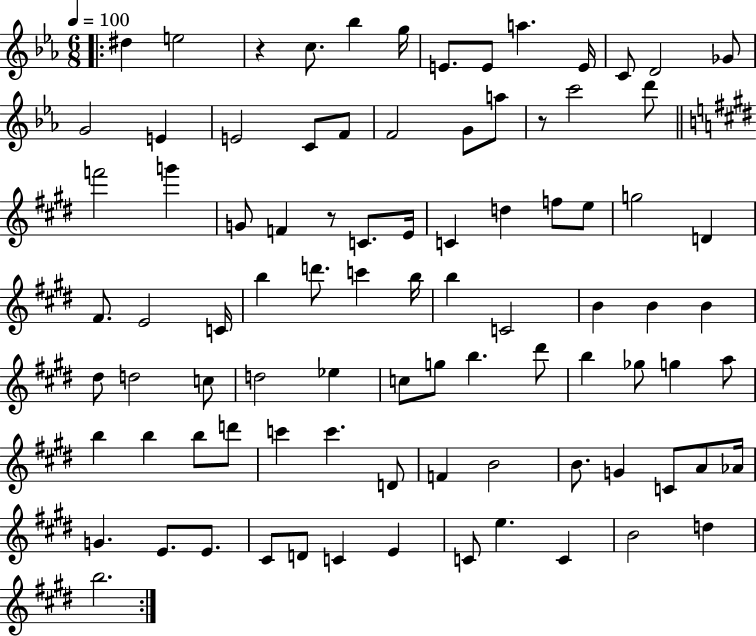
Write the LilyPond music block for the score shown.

{
  \clef treble
  \numericTimeSignature
  \time 6/8
  \key ees \major
  \tempo 4 = 100
  \repeat volta 2 { \bar ".|:" dis''4 e''2 | r4 c''8. bes''4 g''16 | e'8. e'8 a''4. e'16 | c'8 d'2 ges'8 | \break g'2 e'4 | e'2 c'8 f'8 | f'2 g'8 a''8 | r8 c'''2 d'''8 | \break \bar "||" \break \key e \major f'''2 g'''4 | g'8 f'4 r8 c'8. e'16 | c'4 d''4 f''8 e''8 | g''2 d'4 | \break fis'8. e'2 c'16 | b''4 d'''8. c'''4 b''16 | b''4 c'2 | b'4 b'4 b'4 | \break dis''8 d''2 c''8 | d''2 ees''4 | c''8 g''8 b''4. dis'''8 | b''4 ges''8 g''4 a''8 | \break b''4 b''4 b''8 d'''8 | c'''4 c'''4. d'8 | f'4 b'2 | b'8. g'4 c'8 a'8 aes'16 | \break g'4. e'8. e'8. | cis'8 d'8 c'4 e'4 | c'8 e''4. c'4 | b'2 d''4 | \break b''2. | }
}